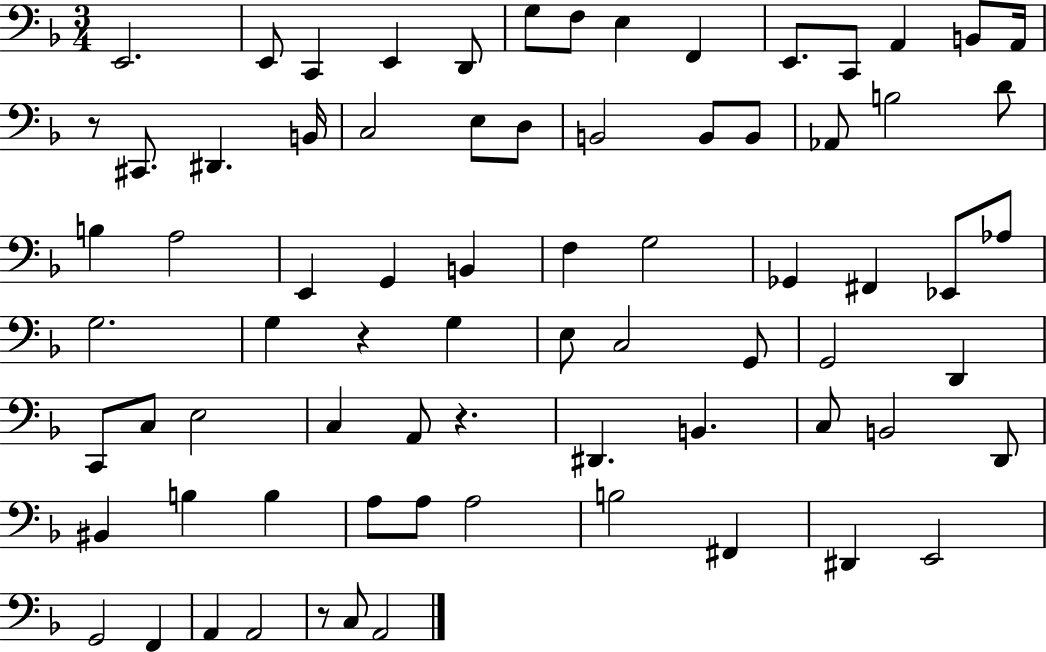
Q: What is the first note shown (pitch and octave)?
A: E2